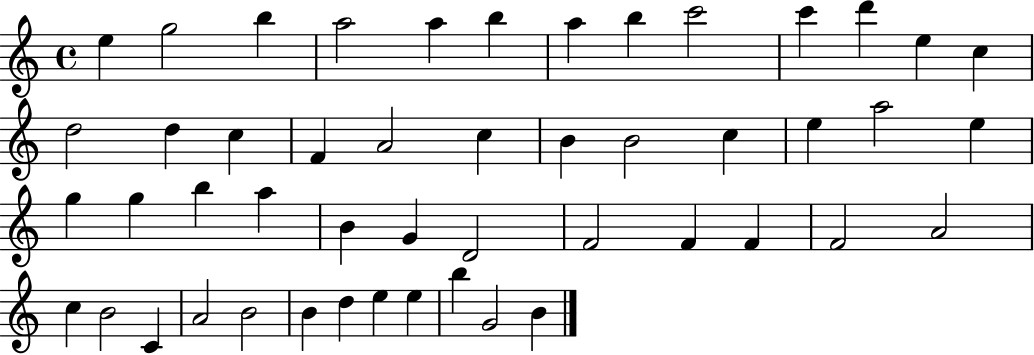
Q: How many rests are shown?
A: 0